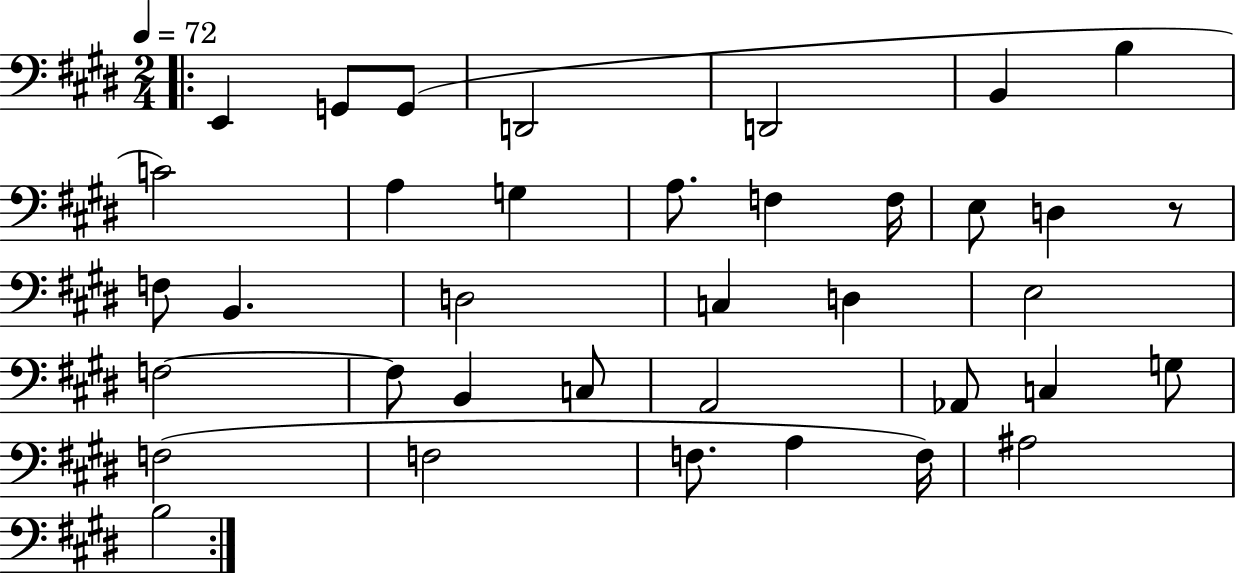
X:1
T:
M:2/4
L:1/8
Q:1/4=72
K:E clef=bass
|: E,,2 =G,, (=G,, | =D,,4 | =D,,4 | B,,2 B,2 |
=C4) | A,2 =G,2 | A,3/2 =F,2 =F,/2 | E, =D,2 z |
=F, B,,3 | =D,4 | =C,2 =D,2 | E,4 |
=F,4- | =F, B,,2 =C, | A,,4 | _A,, =C,2 =G, |
(=F,4 | =F,4 | =F,3/2 A,2 =F,/2) | ^A,4 |
B,4 :|